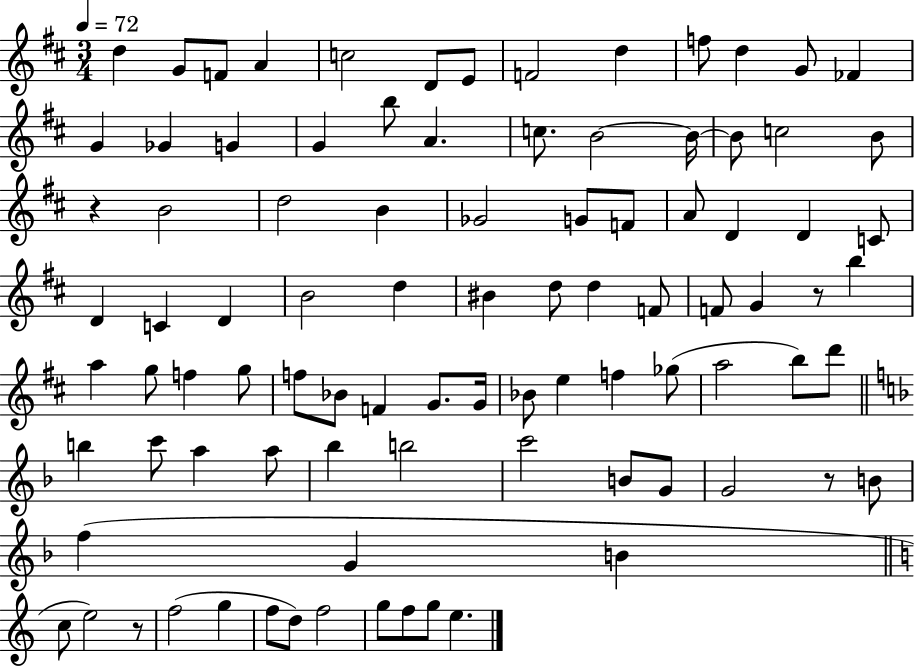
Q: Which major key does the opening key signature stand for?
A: D major